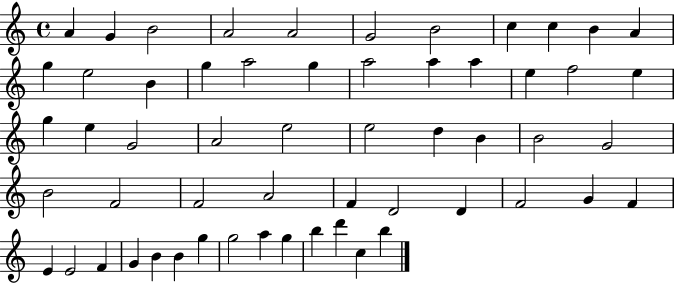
X:1
T:
M:C
L:1/8
K:C
A2 G2 B4 | A4 A4 | G4 B4 | c2 c2 B2 A2 |
g2 e4 B2 | g2 a4 g2 | a4 a2 a2 | e2 f4 e2 |
g2 e2 G4 | A4 e4 | e4 d2 B2 | B4 G4 |
B4 F4 | F4 A4 | F2 D4 D2 | F4 G2 F2 |
E2 E4 F2 | G2 B2 B2 g2 | g4 a2 g2 | b2 d'2 c2 b2 |]